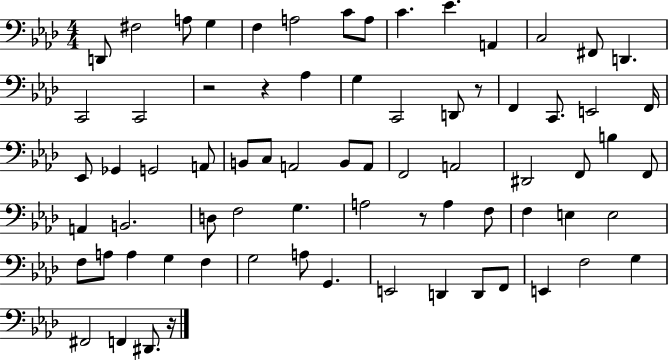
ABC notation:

X:1
T:
M:4/4
L:1/8
K:Ab clef=bass
=D,, ^F,4 =A, G,2 | F,2 =A,4 C =A, | C3 E3 =A,,2 | C,4 ^F,, =D,,3 |
C,,4 C,,4 | z4 z2 A,2 | G,2 C,,4 =D,, z | F,,2 C,,3/2 =E,,4 F,,/2 |
E,, _G,,2 =G,,4 =A,, | =B,, C, =A,,4 =B,, =A,, | F,,4 =A,,4 | ^D,,4 F,, =B,2 F,, |
=A,,2 =B,,6 | =D, F,4 G,3 | =A,4 z =A,2 F, | F,2 =E,2 =E,4 |
F, =A, =A,2 G,2 F,2 | G,4 =A, G,,3 | =E,,4 =D,,2 =D,, F,, | =E,,2 F,4 G,2 |
^F,,4 =F,,2 ^D,,3/2 z/2 |]